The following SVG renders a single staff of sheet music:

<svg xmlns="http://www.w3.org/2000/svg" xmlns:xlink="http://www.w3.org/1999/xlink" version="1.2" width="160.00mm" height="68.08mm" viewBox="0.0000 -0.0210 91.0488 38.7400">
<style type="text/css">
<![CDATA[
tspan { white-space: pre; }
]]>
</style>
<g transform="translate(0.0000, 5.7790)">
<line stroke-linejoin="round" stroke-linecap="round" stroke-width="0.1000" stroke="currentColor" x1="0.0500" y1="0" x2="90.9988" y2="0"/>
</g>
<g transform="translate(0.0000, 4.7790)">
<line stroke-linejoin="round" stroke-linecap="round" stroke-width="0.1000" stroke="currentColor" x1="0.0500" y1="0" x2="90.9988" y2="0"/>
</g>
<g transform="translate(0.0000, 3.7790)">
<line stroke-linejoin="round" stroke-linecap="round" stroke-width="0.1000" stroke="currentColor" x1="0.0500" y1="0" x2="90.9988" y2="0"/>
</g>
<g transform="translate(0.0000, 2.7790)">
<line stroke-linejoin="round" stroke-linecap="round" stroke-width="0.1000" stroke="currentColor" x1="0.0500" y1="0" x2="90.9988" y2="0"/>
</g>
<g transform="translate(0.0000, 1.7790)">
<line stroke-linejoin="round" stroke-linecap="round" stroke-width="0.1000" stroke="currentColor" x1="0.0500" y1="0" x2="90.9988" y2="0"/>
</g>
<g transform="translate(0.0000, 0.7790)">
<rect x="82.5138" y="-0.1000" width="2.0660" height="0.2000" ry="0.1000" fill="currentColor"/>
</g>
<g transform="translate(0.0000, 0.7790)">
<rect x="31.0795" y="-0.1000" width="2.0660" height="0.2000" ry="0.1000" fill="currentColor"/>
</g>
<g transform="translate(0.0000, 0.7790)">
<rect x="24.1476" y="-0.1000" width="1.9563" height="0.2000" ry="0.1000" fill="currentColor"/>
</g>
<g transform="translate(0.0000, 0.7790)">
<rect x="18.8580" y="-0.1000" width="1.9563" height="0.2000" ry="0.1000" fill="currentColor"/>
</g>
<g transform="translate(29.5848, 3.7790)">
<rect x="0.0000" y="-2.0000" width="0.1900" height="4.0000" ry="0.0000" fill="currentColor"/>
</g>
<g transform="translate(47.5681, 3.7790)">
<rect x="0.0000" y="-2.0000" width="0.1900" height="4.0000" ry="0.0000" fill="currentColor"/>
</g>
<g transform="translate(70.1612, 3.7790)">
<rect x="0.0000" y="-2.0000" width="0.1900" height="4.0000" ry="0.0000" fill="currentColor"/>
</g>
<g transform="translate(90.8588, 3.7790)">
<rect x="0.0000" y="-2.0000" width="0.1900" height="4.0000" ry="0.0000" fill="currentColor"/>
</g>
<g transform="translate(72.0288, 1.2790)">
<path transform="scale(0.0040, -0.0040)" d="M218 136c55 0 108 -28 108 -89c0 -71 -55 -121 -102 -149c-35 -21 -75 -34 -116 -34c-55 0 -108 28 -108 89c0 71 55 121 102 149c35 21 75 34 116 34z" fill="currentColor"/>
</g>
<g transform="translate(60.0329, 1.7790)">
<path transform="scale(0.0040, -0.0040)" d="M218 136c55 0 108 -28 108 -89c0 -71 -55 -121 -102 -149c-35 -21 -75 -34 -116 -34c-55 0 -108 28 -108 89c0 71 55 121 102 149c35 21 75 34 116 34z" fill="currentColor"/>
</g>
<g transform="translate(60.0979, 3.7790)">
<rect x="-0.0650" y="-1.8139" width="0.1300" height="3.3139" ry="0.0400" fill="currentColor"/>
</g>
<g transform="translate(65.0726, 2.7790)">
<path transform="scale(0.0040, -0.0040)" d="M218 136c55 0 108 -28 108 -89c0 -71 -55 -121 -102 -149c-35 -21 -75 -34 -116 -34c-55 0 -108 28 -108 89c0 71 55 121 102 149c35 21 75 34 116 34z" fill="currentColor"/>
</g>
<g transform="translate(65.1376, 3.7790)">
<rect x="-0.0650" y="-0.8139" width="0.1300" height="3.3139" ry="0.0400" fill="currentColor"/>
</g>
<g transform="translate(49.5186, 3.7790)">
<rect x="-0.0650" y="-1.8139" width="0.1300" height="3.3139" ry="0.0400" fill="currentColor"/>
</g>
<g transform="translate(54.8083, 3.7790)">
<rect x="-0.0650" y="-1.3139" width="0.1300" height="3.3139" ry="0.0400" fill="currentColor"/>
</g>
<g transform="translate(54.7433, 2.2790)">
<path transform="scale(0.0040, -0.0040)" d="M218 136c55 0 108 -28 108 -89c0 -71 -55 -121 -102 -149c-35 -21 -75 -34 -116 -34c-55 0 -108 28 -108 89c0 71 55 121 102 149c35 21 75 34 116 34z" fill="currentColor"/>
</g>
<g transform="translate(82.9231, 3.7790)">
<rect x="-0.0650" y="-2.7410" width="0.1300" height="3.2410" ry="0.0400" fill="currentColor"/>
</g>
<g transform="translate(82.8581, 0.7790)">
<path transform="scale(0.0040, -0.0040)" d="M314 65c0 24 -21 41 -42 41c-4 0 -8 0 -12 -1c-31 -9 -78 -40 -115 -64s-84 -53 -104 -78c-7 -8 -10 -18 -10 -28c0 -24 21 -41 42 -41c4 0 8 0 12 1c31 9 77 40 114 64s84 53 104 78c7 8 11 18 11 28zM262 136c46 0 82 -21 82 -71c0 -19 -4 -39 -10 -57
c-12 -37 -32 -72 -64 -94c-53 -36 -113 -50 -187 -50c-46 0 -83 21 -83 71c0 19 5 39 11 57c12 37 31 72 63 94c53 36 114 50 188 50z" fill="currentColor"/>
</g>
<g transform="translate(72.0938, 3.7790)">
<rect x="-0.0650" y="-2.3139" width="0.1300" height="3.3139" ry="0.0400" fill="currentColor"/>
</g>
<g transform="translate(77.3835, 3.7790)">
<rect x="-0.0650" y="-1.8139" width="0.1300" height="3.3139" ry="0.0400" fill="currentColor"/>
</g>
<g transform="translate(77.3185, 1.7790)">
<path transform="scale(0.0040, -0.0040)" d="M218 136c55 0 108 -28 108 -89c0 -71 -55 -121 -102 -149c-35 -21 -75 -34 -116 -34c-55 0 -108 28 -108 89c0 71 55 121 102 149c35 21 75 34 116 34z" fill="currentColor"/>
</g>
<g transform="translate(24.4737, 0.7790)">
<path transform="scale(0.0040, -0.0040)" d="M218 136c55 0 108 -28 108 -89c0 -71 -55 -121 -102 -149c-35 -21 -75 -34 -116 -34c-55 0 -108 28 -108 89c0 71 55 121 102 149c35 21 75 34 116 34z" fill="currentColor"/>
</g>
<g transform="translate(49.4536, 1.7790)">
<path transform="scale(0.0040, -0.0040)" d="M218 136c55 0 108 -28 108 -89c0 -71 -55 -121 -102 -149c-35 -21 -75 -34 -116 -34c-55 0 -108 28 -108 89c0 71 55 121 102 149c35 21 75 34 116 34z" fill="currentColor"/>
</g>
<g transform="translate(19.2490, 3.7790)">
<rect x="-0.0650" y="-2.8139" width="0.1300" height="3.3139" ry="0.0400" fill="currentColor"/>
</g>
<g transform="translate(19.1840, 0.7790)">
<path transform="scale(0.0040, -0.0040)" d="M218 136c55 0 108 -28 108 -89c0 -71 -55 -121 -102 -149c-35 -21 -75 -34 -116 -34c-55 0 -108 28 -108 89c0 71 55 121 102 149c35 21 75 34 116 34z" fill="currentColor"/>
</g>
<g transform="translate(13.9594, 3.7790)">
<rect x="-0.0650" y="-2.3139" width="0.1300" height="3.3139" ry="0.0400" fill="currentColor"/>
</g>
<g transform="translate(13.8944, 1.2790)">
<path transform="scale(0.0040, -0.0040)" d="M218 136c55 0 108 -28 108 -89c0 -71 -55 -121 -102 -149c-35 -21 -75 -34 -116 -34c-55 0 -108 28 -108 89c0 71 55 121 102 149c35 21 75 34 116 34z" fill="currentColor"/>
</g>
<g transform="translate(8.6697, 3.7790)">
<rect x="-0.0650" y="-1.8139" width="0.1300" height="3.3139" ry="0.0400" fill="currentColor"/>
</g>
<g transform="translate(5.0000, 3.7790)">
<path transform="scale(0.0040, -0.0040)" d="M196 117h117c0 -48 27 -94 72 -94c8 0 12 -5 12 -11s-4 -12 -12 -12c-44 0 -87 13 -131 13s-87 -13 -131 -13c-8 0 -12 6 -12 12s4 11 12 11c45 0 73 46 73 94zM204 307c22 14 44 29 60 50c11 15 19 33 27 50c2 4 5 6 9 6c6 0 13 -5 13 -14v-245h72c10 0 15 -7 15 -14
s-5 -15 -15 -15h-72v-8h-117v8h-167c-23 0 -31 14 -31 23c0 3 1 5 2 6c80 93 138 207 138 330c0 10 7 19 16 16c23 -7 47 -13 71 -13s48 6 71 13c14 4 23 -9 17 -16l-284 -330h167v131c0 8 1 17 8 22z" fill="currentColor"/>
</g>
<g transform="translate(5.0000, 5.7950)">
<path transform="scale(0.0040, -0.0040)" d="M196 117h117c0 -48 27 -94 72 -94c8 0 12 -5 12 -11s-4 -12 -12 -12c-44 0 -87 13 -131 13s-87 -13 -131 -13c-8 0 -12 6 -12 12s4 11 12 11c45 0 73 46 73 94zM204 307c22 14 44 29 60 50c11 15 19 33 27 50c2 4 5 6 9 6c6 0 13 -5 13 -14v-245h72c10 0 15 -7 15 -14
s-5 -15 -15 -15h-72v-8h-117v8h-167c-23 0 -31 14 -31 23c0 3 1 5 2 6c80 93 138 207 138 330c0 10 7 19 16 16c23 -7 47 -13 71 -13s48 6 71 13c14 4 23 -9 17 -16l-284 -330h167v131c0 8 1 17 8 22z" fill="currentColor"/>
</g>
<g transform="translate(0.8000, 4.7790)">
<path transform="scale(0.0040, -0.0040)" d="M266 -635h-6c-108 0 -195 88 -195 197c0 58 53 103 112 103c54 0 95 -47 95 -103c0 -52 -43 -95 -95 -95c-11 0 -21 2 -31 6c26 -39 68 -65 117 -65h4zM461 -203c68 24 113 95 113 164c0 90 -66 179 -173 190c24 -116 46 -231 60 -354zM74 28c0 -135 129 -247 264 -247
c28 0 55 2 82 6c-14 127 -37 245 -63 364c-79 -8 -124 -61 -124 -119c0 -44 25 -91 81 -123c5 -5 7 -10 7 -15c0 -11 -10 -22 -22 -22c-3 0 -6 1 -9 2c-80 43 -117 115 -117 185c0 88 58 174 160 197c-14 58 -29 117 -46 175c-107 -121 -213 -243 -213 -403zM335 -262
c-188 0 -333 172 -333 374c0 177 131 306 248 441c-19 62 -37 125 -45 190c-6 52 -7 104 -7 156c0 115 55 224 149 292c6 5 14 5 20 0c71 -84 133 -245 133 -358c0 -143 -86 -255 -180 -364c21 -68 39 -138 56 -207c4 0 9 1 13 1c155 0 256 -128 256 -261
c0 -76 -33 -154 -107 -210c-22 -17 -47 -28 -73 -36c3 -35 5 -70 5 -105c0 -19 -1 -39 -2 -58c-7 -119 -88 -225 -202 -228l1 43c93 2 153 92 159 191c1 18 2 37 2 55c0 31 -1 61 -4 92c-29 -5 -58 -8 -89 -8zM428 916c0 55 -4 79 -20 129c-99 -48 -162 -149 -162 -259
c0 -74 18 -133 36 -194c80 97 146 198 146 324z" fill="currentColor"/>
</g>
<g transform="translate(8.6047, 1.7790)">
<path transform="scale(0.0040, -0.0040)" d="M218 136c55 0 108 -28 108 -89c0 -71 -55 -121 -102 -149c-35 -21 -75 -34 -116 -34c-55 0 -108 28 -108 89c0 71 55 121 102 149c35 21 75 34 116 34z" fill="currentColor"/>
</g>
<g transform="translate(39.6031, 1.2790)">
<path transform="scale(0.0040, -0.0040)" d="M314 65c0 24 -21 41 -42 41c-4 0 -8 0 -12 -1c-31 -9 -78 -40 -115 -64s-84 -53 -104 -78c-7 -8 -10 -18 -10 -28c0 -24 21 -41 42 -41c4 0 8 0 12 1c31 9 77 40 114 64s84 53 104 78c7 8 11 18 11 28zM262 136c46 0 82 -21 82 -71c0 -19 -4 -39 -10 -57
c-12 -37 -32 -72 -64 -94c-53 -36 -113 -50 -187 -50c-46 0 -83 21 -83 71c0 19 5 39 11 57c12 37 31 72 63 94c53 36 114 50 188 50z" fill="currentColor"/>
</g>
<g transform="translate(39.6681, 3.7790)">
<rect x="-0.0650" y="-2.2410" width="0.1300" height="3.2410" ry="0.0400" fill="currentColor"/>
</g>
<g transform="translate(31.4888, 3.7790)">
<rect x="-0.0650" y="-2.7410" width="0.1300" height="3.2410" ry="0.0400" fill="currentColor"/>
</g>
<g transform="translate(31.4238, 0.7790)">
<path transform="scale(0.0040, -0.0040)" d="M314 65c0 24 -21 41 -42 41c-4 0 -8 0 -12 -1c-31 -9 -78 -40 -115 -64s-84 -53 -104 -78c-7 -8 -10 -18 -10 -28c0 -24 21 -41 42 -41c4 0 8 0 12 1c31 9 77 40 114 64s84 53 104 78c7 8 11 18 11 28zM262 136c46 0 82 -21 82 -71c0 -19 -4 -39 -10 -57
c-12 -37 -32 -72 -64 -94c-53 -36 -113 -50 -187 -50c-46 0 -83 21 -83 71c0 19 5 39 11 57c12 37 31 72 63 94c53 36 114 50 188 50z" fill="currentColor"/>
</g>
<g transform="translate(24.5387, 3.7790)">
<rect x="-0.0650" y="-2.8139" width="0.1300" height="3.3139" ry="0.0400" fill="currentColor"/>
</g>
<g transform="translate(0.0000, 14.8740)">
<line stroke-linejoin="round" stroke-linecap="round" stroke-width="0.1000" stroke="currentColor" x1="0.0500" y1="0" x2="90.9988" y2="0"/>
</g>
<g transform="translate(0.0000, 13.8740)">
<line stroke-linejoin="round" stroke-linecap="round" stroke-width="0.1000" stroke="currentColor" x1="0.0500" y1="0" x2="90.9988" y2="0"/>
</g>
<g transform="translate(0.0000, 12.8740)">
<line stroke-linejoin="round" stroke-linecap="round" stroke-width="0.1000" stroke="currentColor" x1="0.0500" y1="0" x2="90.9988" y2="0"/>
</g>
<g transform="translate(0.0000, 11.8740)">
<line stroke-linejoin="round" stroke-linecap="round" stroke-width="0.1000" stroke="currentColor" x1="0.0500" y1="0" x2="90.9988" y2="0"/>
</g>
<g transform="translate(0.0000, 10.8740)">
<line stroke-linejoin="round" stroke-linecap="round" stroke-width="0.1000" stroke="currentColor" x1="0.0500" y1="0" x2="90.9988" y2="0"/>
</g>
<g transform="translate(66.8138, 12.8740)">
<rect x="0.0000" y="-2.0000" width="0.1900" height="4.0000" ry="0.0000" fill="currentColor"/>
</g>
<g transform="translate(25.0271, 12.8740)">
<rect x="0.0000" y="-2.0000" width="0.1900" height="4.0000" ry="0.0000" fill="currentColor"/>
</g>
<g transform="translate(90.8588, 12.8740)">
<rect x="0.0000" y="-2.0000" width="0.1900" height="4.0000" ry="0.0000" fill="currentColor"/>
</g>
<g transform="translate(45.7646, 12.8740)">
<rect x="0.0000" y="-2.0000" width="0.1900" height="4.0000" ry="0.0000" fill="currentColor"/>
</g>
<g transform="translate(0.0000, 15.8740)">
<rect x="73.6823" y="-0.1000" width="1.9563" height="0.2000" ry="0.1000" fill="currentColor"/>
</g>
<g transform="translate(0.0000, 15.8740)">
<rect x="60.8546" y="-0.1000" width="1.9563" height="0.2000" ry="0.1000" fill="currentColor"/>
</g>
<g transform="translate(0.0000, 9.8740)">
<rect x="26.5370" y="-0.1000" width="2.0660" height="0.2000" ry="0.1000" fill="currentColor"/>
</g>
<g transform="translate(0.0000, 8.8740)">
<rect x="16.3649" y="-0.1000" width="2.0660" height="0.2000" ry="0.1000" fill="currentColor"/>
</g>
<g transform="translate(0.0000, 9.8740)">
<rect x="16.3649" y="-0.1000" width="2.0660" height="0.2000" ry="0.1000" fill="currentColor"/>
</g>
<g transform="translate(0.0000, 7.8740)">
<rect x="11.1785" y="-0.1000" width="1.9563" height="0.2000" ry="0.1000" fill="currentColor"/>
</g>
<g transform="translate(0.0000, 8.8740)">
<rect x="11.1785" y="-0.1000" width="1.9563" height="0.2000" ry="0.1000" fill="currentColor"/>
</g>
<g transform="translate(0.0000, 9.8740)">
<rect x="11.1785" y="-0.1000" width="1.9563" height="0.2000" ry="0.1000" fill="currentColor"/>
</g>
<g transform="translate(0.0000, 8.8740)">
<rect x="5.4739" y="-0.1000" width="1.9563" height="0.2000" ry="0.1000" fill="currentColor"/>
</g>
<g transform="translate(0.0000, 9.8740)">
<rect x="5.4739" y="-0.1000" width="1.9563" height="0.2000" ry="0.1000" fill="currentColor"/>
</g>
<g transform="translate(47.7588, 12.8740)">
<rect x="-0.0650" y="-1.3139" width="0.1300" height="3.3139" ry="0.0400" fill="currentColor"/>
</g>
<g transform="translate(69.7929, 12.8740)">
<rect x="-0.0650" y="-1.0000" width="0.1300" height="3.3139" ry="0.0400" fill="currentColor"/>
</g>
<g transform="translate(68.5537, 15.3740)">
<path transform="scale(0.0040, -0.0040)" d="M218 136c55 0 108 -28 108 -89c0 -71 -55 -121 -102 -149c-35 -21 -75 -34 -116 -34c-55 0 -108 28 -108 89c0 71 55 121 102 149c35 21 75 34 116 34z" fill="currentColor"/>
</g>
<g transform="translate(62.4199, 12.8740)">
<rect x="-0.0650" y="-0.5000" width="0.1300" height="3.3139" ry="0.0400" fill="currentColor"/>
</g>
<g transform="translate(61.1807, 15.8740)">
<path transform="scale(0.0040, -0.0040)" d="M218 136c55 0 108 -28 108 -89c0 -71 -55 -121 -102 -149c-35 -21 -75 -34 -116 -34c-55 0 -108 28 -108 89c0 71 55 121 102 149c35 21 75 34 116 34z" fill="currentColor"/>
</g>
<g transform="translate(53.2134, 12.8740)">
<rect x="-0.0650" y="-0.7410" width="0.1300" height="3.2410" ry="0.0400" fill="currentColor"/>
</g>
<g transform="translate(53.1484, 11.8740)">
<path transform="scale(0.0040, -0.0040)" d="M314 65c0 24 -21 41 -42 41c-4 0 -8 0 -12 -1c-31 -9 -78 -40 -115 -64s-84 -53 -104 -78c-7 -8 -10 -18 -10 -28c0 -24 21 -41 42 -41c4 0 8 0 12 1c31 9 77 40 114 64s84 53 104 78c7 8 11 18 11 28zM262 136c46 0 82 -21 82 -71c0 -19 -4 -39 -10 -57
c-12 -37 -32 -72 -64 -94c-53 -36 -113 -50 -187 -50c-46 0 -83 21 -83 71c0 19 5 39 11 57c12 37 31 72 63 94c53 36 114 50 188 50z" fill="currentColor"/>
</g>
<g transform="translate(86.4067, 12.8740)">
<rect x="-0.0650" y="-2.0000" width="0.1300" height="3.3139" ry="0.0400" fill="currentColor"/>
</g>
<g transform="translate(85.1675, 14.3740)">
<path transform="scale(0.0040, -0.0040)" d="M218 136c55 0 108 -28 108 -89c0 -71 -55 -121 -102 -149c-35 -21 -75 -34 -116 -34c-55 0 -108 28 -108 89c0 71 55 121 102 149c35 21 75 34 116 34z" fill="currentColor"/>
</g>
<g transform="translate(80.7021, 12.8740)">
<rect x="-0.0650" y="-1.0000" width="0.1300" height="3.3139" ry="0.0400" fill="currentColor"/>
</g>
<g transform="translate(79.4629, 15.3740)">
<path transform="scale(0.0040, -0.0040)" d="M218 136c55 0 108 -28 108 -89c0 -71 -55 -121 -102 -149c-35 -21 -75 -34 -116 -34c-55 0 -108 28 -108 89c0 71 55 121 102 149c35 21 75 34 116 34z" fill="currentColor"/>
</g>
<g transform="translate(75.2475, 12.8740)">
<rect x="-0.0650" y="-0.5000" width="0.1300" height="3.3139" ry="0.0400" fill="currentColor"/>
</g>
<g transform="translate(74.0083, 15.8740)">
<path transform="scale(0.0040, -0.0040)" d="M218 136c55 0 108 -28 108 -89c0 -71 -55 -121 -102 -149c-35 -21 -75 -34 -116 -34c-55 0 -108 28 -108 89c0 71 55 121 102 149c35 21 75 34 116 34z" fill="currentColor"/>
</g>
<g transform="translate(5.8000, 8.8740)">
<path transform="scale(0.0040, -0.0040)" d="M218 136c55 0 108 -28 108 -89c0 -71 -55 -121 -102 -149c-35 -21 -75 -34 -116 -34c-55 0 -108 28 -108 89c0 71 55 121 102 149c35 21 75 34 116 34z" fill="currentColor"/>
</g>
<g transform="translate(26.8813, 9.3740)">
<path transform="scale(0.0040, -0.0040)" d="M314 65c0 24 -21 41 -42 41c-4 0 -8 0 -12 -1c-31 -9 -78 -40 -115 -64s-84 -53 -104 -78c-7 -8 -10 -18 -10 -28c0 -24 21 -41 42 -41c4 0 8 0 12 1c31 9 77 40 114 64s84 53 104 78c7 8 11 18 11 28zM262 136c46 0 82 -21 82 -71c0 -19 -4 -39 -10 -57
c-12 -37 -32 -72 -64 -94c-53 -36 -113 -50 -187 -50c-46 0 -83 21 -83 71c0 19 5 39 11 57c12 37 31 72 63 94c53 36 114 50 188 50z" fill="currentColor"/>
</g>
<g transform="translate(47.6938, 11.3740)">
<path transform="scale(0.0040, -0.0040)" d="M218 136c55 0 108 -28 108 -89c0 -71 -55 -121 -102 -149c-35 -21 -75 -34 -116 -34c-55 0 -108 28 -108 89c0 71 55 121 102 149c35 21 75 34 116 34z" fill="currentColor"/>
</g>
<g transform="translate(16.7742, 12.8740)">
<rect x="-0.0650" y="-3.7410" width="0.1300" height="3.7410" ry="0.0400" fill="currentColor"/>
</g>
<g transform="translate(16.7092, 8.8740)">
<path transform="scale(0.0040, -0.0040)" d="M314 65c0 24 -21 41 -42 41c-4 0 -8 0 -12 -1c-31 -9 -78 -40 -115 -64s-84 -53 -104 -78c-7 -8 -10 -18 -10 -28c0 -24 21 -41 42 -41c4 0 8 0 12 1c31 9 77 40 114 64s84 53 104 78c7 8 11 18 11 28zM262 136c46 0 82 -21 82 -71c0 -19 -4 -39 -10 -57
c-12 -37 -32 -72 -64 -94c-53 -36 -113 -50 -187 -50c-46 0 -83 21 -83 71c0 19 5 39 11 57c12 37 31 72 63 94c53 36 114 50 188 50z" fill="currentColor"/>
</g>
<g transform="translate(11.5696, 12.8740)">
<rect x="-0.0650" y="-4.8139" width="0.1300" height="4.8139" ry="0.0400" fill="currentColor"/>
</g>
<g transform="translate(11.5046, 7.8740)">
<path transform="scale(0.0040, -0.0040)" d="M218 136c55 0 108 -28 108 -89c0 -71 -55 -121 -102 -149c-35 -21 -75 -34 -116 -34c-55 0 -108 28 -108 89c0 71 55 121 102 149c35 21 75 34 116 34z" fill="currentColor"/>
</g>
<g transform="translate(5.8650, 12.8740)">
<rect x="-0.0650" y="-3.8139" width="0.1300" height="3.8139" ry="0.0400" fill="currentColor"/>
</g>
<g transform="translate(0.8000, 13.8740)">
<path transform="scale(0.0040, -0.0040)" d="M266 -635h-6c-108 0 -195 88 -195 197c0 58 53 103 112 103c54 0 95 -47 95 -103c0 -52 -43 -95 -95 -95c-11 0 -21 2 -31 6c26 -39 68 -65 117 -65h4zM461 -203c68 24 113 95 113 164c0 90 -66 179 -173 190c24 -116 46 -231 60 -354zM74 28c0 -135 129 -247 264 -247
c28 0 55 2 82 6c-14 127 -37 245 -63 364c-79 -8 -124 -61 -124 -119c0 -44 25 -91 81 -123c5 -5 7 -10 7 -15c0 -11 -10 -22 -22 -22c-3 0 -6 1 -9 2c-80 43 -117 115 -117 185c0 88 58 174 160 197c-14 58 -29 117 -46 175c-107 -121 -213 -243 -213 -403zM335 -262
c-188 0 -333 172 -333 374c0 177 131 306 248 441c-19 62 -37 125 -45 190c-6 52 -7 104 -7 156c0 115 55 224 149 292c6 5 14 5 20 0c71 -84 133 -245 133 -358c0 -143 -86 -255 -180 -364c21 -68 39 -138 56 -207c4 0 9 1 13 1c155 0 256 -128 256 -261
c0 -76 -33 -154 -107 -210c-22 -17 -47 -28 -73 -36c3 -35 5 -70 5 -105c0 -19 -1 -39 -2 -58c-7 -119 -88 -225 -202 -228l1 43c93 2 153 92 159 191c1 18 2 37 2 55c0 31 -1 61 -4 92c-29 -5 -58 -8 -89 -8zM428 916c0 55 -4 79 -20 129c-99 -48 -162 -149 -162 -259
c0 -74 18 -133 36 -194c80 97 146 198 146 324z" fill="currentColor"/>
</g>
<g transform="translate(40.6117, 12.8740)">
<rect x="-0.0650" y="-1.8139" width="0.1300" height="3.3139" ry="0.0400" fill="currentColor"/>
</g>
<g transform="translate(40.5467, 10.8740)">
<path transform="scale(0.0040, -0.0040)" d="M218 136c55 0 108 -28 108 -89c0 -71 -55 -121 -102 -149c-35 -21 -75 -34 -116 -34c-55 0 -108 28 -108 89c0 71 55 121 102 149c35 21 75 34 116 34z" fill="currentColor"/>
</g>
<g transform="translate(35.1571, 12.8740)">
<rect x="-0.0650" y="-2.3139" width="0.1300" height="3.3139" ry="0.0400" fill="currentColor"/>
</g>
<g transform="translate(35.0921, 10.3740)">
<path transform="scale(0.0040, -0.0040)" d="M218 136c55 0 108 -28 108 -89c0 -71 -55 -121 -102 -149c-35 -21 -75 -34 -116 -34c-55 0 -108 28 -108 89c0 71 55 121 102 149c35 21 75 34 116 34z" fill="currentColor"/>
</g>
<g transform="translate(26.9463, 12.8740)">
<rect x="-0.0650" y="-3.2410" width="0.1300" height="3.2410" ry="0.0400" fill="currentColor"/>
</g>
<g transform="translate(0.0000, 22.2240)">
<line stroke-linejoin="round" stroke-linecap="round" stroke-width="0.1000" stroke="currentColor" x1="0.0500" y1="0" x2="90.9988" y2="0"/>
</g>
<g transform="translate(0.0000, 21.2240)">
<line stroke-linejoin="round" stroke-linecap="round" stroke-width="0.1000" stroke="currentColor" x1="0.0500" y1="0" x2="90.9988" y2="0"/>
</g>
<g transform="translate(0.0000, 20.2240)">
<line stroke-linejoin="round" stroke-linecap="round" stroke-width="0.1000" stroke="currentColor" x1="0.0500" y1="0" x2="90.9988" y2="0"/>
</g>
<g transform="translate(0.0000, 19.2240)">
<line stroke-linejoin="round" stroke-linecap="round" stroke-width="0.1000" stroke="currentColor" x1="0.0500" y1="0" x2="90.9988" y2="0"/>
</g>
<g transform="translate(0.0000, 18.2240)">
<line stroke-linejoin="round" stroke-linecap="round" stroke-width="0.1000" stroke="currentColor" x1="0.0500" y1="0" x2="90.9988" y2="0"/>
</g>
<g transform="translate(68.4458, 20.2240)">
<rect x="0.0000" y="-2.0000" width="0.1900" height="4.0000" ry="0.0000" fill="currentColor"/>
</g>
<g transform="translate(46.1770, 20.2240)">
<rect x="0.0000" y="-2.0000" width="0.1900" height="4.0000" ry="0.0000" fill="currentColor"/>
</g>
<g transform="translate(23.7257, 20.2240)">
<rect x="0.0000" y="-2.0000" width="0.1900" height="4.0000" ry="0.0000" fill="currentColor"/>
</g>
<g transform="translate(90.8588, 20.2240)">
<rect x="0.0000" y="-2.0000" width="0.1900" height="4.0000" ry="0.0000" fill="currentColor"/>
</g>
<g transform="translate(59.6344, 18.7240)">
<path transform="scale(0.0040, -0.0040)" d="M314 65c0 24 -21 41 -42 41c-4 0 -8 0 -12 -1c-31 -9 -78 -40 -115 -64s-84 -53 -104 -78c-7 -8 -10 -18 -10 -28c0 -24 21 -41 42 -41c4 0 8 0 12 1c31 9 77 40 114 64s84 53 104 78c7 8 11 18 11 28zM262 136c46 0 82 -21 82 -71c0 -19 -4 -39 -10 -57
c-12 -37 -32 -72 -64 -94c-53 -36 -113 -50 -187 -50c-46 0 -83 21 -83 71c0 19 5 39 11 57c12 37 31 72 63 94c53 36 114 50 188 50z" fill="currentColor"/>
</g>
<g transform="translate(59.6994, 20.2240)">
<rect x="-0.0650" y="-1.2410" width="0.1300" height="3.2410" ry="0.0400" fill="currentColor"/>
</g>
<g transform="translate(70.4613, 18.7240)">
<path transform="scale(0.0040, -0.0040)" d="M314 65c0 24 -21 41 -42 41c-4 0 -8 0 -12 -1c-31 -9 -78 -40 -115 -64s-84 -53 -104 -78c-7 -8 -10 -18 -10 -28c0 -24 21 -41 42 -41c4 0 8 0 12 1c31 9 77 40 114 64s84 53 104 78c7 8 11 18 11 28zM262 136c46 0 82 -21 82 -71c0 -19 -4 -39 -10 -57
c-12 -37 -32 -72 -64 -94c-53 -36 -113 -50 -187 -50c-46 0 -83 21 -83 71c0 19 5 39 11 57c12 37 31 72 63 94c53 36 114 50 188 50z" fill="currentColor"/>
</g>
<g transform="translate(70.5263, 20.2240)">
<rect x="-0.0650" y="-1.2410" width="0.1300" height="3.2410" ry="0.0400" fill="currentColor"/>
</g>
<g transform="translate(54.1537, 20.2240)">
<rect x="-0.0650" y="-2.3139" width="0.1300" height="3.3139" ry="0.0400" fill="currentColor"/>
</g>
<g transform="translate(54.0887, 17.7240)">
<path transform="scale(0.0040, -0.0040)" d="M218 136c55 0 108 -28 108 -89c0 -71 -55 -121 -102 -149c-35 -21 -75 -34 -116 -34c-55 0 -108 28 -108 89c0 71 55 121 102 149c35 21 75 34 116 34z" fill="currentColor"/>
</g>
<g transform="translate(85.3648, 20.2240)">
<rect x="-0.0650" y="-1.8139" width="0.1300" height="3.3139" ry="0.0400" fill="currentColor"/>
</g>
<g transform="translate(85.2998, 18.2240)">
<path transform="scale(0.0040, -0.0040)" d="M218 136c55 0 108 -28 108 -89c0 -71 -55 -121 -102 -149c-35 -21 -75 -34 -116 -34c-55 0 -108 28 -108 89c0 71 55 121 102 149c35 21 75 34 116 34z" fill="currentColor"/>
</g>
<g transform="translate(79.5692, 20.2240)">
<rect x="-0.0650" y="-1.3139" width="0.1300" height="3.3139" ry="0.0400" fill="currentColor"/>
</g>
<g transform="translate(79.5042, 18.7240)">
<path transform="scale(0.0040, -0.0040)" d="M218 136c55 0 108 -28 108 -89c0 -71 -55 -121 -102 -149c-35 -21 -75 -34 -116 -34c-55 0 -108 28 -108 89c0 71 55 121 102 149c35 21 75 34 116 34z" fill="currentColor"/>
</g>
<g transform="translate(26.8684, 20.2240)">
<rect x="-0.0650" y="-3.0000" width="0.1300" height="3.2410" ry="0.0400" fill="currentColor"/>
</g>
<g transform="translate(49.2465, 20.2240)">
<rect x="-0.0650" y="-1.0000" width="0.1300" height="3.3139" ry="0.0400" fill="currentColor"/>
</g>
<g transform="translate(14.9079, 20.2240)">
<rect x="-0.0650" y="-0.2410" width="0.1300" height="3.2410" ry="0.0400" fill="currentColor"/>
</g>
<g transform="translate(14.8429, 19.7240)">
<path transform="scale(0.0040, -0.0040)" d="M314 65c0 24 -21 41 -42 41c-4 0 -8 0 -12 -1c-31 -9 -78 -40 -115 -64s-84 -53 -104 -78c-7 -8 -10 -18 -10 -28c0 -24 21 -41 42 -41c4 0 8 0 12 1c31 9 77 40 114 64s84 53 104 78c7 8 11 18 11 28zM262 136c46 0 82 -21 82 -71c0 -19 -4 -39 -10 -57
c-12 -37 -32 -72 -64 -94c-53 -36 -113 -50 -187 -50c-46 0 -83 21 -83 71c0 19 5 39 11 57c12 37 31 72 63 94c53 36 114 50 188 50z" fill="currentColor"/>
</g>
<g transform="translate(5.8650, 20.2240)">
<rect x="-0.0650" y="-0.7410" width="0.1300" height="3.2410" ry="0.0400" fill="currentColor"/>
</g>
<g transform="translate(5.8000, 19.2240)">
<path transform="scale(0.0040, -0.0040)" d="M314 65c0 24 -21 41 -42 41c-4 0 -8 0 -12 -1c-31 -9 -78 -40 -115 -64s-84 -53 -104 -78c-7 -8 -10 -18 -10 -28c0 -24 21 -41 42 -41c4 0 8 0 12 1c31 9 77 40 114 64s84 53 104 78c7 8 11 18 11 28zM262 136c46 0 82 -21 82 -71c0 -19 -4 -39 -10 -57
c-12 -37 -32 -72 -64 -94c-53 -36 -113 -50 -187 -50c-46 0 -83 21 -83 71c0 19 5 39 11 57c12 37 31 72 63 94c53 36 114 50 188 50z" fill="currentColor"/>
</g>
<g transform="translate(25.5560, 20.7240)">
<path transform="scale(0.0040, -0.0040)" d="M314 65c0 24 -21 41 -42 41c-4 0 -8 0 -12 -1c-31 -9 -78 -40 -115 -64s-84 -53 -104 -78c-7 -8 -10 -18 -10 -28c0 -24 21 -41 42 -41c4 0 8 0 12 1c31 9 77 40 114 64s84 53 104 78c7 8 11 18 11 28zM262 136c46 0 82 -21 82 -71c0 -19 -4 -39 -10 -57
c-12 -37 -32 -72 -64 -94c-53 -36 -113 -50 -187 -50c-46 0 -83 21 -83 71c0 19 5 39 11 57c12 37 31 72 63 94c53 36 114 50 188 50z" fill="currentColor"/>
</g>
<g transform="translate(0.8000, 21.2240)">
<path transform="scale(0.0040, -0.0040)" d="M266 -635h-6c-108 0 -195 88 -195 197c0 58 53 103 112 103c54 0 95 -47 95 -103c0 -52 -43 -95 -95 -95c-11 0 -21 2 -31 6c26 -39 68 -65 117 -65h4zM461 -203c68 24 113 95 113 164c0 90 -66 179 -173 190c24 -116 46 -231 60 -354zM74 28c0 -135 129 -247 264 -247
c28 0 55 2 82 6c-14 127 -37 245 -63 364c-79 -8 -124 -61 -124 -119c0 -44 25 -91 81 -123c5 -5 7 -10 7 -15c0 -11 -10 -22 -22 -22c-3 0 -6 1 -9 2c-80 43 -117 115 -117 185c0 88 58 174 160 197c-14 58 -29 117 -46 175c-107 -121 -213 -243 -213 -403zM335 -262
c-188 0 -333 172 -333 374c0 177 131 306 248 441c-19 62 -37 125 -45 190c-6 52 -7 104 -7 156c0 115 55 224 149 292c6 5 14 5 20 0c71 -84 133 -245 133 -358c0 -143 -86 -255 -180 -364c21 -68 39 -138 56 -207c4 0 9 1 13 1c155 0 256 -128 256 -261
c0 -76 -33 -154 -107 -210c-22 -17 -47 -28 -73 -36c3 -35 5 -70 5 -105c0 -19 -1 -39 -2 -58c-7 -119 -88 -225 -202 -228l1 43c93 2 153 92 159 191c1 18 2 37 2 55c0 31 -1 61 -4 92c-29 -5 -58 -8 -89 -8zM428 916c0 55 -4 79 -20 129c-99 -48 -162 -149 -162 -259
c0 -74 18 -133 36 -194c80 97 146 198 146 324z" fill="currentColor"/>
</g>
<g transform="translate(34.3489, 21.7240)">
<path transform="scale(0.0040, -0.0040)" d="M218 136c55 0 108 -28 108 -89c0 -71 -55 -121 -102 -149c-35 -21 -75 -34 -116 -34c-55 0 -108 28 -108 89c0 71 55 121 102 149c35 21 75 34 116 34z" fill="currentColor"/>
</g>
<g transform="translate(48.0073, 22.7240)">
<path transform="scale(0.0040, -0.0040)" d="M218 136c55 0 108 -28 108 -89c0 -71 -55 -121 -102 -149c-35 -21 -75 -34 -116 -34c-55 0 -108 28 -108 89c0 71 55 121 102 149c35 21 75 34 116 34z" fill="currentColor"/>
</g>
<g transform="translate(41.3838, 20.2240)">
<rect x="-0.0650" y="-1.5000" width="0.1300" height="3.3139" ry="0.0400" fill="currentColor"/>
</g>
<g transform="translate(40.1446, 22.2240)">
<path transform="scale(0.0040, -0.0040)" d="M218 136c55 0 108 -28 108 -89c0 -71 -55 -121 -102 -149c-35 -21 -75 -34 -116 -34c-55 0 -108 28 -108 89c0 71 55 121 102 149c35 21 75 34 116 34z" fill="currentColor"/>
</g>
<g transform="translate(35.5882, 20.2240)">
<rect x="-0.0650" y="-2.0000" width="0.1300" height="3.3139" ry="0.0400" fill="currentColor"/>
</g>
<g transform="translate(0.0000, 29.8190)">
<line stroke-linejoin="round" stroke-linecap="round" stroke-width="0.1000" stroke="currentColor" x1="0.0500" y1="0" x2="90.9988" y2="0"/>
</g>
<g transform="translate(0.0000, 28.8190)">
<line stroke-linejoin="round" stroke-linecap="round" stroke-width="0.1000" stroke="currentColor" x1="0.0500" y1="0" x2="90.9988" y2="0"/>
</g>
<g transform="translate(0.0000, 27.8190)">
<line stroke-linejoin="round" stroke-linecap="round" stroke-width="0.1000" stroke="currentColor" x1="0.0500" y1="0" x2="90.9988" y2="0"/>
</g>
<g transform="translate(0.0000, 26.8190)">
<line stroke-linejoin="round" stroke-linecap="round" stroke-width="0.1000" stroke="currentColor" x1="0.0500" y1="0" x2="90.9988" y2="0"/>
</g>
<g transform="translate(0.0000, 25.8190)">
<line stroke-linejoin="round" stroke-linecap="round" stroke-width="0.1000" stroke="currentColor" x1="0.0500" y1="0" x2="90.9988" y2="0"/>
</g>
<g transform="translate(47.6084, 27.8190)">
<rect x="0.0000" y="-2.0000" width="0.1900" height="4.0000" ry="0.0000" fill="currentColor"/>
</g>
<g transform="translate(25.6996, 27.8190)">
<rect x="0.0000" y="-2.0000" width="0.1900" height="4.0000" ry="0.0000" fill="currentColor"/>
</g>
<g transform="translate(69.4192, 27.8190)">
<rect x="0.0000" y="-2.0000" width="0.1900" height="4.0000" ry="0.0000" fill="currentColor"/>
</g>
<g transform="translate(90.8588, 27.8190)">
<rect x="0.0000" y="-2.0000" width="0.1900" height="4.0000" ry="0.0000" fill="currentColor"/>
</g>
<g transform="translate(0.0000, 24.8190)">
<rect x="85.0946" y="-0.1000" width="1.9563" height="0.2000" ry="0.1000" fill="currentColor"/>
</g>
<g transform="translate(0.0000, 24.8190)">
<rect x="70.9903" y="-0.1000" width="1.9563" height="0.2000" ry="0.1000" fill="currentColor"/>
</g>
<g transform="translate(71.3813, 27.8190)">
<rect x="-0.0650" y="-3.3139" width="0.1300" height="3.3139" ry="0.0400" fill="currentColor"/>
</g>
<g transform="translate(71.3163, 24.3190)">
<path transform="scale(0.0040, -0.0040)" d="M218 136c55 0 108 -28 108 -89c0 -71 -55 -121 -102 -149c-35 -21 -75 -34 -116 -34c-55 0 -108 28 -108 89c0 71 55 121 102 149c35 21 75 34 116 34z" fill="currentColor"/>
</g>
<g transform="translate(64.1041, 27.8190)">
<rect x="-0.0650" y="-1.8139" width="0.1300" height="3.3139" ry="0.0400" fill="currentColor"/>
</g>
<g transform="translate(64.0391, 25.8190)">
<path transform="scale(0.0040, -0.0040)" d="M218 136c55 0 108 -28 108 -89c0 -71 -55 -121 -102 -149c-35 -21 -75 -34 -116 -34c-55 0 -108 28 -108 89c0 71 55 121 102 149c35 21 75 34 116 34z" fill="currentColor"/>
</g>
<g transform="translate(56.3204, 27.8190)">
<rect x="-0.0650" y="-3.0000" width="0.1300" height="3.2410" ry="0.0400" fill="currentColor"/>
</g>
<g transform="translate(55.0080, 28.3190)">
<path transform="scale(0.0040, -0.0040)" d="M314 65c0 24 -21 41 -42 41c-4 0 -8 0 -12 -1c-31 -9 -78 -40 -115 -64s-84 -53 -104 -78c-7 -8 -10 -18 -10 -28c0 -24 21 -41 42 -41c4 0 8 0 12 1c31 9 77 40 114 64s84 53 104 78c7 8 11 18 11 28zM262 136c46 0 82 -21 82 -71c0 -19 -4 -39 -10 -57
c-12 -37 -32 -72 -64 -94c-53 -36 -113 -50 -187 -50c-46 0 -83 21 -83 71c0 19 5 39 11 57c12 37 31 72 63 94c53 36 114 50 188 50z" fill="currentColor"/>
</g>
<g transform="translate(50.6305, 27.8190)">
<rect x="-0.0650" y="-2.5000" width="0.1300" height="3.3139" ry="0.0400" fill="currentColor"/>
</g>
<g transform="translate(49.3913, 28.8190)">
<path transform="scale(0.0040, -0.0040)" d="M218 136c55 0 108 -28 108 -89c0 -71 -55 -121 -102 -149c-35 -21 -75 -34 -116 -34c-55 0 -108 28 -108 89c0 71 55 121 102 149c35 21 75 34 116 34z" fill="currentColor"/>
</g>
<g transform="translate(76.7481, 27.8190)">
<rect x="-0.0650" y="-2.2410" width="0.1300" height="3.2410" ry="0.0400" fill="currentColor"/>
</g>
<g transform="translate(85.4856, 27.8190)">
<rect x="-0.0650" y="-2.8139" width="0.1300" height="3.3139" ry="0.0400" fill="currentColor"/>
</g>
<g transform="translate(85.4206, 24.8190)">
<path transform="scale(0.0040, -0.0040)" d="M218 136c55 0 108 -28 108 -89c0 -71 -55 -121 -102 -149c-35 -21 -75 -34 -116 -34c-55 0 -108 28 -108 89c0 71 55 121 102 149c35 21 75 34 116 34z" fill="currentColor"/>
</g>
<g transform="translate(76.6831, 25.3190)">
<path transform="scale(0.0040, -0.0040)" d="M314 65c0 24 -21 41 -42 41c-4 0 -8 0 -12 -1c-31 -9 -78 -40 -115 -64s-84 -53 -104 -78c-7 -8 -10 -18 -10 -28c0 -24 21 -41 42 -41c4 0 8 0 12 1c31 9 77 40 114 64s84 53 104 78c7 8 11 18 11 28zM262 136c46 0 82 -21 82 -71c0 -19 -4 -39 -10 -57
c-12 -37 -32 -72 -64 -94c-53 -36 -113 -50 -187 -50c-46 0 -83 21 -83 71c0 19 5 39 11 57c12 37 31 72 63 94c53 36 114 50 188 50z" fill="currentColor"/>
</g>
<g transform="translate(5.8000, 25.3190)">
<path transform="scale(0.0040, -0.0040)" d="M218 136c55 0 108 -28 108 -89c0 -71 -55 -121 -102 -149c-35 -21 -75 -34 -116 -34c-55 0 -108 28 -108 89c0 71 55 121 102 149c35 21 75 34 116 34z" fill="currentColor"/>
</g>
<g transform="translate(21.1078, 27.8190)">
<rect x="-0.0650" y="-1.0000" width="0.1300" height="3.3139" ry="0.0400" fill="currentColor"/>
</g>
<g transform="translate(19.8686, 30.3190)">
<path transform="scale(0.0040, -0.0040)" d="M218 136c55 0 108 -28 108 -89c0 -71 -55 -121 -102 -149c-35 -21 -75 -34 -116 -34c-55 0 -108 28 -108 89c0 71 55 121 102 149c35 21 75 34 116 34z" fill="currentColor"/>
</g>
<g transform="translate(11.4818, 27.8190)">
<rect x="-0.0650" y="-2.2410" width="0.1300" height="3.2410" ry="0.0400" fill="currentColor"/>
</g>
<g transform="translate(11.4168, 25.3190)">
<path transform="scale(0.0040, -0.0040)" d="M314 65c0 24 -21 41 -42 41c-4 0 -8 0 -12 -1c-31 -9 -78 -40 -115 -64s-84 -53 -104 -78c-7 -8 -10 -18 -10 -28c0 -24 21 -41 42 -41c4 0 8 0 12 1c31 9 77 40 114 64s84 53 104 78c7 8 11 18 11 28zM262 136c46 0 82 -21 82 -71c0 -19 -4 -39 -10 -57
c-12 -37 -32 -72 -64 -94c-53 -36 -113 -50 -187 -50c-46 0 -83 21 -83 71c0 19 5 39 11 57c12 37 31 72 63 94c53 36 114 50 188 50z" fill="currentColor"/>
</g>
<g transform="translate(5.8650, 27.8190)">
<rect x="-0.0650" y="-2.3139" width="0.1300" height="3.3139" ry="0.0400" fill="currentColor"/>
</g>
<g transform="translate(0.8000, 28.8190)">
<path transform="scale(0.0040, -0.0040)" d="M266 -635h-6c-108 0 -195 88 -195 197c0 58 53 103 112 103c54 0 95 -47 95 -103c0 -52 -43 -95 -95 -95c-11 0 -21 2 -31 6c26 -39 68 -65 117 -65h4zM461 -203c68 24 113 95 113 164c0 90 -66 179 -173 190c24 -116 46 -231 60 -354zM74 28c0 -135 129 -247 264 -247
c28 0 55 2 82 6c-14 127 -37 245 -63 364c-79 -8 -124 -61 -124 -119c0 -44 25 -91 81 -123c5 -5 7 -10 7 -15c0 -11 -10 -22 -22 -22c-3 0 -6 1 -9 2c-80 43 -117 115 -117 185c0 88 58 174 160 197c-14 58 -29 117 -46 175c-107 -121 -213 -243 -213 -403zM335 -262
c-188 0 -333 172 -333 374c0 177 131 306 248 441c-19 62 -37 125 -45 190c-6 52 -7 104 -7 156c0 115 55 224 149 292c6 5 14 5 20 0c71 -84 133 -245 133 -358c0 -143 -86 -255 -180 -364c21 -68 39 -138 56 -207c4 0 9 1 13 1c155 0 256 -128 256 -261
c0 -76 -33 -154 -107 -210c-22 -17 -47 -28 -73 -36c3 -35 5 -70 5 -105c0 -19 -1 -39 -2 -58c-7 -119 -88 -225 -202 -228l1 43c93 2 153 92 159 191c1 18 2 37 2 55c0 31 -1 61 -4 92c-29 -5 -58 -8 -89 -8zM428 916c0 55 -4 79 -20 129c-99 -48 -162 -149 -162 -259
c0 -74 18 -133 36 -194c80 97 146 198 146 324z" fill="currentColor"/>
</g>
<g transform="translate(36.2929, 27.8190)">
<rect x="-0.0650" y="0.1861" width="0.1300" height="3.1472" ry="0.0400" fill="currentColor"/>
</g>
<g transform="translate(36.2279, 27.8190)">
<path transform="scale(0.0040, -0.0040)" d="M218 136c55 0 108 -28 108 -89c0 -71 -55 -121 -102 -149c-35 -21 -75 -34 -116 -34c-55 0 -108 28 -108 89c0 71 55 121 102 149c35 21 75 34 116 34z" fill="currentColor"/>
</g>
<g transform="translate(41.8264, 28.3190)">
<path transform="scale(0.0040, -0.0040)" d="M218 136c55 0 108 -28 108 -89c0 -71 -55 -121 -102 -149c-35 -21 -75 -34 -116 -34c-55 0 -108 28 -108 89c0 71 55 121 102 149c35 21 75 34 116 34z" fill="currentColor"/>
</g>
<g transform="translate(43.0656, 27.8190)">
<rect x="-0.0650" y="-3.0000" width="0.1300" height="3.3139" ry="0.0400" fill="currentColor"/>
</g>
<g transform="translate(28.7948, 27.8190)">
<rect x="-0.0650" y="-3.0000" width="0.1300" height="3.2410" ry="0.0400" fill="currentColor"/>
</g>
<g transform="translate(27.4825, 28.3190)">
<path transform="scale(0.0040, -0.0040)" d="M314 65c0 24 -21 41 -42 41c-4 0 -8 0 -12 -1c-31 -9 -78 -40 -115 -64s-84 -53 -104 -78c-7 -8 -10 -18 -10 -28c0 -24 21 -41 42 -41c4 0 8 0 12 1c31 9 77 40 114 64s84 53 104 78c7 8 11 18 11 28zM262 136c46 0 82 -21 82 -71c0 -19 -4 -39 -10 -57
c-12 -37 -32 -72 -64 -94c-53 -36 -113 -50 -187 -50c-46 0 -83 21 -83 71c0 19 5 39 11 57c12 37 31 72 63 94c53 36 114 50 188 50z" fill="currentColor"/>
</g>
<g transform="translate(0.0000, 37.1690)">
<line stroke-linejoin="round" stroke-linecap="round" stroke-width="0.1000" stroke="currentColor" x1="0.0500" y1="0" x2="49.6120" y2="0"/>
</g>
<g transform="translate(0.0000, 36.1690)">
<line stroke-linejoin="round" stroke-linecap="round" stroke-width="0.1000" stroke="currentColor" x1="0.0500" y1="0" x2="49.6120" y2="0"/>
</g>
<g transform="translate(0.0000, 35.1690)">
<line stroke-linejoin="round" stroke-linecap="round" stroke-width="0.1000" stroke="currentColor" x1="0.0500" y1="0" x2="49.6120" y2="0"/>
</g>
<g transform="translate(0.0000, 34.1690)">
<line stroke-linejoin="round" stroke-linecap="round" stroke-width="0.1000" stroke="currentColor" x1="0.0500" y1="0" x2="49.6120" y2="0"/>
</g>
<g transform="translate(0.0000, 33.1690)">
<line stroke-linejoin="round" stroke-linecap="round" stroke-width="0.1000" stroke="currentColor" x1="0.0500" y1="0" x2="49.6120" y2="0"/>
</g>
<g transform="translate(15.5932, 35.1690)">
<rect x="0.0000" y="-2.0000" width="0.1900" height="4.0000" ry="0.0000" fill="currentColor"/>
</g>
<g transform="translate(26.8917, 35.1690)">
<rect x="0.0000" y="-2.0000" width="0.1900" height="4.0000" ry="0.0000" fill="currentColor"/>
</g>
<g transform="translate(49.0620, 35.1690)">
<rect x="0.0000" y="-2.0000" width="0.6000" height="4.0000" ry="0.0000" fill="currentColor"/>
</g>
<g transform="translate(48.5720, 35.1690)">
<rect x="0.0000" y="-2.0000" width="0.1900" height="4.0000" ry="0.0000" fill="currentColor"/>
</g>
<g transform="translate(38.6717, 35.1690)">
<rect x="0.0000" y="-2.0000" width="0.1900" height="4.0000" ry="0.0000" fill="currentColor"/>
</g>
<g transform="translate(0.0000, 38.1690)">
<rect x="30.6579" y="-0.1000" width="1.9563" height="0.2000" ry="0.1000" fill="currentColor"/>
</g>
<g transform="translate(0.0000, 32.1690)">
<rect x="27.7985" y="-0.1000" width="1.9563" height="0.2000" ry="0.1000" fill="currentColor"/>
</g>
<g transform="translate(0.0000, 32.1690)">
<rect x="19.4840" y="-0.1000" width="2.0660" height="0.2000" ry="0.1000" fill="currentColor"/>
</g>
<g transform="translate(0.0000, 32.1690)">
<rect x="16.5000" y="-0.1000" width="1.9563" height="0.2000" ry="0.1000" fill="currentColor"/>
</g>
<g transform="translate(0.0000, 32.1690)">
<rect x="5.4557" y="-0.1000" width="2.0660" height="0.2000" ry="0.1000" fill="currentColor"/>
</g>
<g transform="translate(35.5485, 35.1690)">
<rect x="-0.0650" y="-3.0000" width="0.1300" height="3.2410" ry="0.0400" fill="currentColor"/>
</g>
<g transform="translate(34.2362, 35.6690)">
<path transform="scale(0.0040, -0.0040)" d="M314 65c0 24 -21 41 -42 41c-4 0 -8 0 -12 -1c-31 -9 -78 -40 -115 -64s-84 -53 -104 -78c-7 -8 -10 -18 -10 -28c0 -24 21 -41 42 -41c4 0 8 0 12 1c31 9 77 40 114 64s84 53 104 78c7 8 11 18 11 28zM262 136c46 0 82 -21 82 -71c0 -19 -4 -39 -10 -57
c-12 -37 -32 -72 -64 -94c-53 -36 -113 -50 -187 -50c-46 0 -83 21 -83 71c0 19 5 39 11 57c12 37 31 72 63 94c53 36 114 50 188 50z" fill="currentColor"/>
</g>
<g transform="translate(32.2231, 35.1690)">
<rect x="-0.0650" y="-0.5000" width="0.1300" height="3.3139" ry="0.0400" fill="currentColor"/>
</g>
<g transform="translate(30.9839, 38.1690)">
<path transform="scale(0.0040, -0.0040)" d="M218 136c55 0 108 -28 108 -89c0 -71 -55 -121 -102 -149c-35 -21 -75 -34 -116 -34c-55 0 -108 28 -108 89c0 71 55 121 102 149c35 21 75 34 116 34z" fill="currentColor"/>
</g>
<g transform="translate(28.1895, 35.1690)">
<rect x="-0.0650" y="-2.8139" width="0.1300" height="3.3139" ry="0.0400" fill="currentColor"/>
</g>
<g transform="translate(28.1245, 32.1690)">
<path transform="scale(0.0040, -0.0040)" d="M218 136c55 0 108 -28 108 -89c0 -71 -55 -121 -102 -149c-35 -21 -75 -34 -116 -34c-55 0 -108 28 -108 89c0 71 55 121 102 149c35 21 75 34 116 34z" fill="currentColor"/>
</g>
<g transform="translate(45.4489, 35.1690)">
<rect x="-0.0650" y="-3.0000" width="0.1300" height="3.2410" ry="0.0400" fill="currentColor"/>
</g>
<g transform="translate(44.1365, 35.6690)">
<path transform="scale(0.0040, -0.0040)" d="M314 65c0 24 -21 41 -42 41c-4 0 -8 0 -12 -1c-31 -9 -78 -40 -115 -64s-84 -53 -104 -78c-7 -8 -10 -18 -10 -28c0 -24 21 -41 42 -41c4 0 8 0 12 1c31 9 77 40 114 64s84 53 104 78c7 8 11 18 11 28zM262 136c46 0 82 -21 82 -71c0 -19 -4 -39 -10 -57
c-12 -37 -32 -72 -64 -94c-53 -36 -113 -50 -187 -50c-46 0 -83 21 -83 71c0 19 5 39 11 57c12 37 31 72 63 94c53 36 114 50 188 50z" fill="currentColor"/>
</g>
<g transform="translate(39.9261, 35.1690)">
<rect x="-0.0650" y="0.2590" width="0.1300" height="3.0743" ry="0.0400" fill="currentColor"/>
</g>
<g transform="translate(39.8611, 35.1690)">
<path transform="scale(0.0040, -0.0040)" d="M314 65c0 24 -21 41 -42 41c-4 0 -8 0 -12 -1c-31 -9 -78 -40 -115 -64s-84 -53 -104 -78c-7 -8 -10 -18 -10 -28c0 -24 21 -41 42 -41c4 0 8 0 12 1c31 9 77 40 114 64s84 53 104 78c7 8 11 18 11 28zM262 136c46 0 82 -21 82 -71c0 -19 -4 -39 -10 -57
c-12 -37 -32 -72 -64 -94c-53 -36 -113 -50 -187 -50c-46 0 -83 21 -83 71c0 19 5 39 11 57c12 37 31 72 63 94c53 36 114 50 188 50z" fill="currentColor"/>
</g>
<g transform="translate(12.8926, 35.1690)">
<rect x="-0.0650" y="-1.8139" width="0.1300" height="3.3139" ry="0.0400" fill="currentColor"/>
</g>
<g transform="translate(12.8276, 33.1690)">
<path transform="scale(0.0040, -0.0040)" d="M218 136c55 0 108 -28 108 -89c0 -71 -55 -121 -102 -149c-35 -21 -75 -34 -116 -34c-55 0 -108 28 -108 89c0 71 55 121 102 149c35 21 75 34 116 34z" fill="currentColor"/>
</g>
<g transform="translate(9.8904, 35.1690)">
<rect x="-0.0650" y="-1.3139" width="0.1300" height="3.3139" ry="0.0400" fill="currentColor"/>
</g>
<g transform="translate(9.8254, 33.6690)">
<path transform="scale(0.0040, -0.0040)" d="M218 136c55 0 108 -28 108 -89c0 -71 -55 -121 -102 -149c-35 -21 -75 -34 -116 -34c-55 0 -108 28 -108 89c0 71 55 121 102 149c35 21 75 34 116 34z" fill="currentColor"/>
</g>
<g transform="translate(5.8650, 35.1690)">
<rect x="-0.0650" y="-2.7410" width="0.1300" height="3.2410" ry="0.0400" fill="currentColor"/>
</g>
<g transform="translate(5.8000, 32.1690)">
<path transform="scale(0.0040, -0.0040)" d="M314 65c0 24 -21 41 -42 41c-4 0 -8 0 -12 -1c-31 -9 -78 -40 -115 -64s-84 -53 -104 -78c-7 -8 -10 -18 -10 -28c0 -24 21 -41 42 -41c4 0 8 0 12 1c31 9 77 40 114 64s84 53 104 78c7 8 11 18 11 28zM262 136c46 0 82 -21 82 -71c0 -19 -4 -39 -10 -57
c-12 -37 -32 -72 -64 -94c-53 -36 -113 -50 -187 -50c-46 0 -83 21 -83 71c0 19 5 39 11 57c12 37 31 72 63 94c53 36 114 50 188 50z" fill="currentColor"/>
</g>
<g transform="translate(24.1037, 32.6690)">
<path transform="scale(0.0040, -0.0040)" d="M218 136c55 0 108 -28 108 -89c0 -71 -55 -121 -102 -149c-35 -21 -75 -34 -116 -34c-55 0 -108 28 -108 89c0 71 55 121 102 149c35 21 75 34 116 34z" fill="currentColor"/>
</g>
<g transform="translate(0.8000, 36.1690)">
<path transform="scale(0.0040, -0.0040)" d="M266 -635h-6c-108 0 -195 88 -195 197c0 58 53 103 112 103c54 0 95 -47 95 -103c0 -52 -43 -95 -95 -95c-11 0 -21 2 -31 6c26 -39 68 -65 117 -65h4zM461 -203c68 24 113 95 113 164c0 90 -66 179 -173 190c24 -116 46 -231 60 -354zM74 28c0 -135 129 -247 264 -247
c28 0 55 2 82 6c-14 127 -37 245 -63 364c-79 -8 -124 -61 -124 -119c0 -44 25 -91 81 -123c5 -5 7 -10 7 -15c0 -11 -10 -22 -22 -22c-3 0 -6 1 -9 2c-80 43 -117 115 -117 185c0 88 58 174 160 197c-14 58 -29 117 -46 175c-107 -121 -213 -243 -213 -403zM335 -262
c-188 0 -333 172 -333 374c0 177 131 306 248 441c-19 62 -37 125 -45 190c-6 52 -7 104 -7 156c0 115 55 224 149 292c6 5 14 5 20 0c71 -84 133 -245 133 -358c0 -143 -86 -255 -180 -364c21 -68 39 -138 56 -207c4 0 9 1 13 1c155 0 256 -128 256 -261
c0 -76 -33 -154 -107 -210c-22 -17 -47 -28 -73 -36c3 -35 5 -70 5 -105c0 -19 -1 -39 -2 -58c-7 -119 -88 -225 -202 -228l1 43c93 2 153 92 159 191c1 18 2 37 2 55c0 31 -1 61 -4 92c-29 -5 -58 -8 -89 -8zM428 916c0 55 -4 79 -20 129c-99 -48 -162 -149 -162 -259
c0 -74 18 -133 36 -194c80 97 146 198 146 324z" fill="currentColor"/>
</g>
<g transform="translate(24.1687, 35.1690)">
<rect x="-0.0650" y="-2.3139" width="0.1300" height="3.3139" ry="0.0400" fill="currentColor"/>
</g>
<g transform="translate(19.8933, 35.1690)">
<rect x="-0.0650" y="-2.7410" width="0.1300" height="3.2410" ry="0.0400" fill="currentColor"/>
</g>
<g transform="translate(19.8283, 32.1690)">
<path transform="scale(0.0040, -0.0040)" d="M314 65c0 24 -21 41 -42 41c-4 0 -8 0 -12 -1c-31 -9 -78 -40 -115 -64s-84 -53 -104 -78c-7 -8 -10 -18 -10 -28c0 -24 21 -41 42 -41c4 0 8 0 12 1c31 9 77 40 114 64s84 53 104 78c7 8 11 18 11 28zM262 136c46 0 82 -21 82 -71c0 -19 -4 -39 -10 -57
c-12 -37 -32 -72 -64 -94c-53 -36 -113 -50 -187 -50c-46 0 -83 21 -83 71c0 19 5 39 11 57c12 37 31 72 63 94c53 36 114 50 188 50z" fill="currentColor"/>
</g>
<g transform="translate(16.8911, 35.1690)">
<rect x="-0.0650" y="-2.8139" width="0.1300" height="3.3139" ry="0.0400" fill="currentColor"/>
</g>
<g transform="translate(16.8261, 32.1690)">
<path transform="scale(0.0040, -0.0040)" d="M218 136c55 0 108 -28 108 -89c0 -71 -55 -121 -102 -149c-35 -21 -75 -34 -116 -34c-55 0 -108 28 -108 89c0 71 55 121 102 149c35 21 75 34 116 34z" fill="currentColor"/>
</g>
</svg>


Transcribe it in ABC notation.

X:1
T:
M:4/4
L:1/8
K:C
f2 g2 a2 a2 | a4 g4 | f2 e2 f2 d2 | g2 f2 a4 |
c'2 e'2 c'4 | b4 g2 f2 | e2 d4 C2 | D2 C2 D2 F2 |
d4 c4 | A4 F2 E2 | D2 g2 e4 | e4 e2 f2 |
g2 g4 D2 | A4 B2 A2 | G2 A4 f2 | b2 g4 a2 |
a4 e2 f2 | a2 a4 g2 | a2 C2 A4 | B4 A4 |]